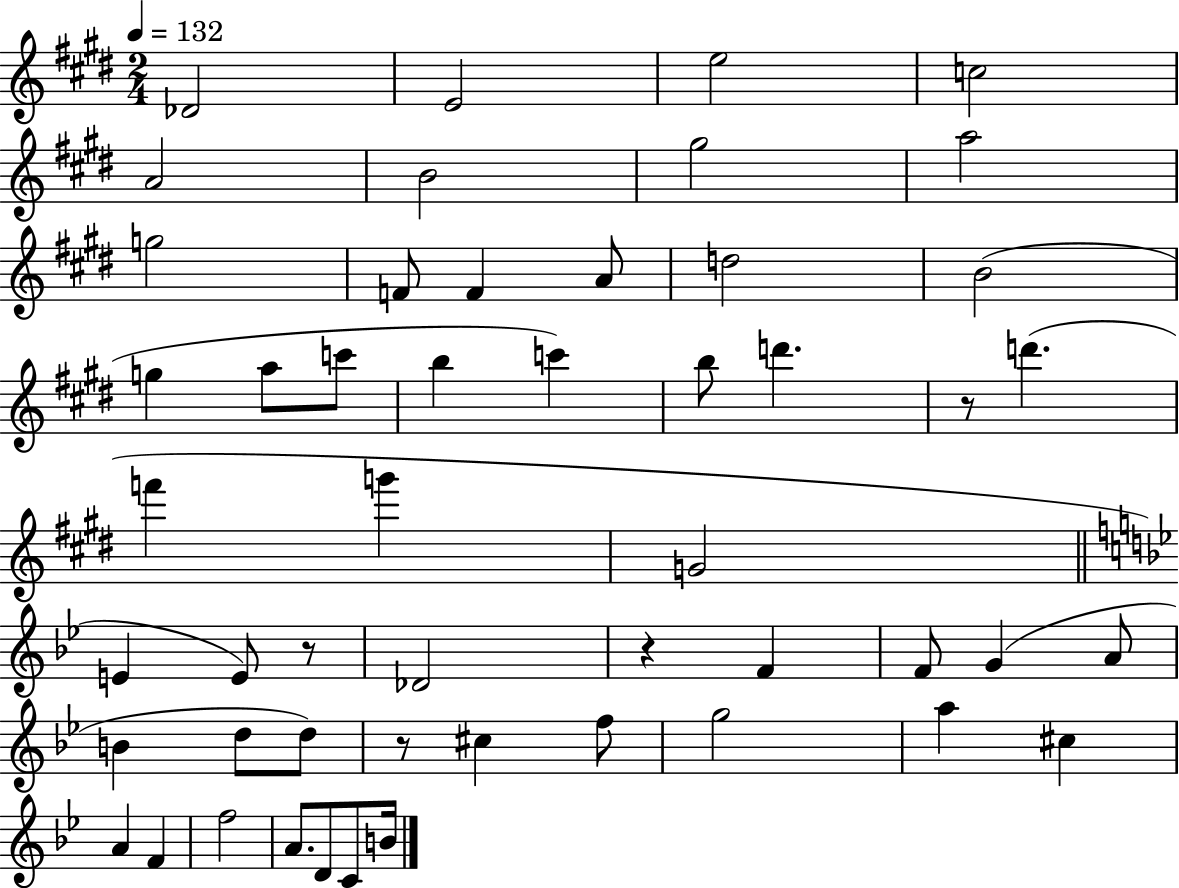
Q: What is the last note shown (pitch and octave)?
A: B4